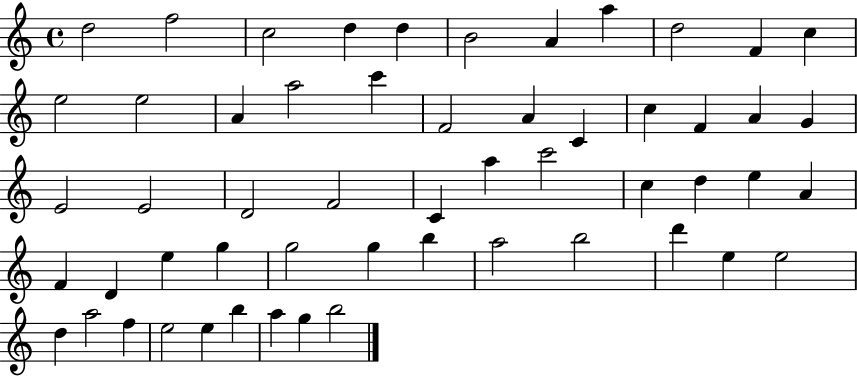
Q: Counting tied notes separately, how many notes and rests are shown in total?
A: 55